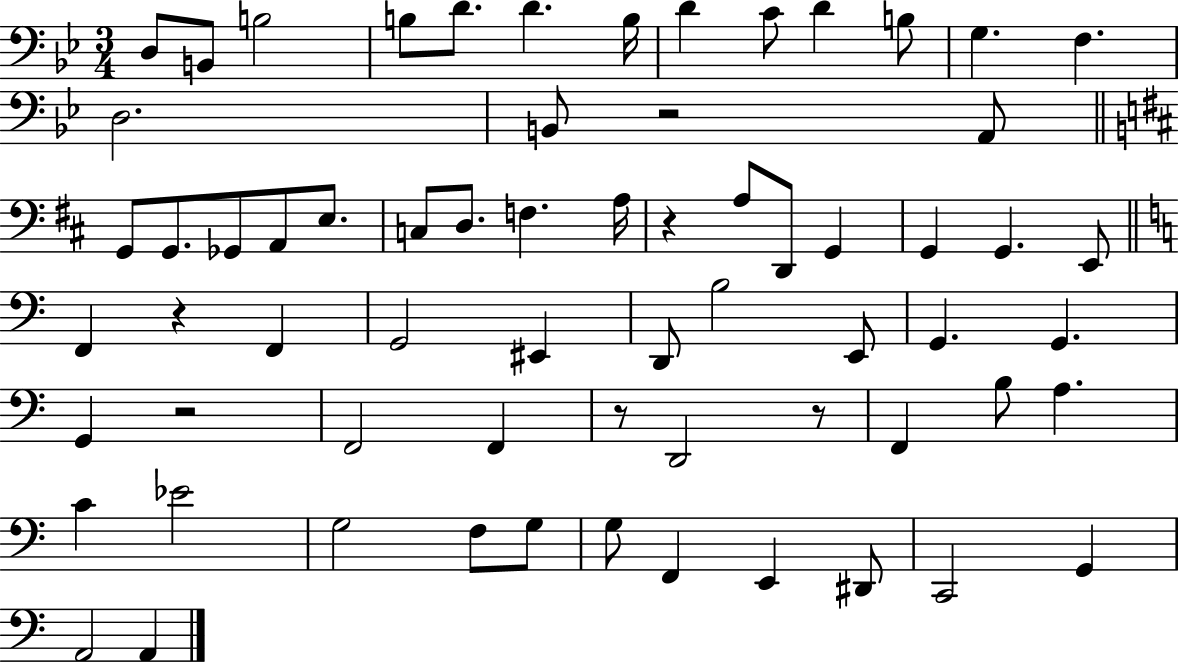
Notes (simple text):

D3/e B2/e B3/h B3/e D4/e. D4/q. B3/s D4/q C4/e D4/q B3/e G3/q. F3/q. D3/h. B2/e R/h A2/e G2/e G2/e. Gb2/e A2/e E3/e. C3/e D3/e. F3/q. A3/s R/q A3/e D2/e G2/q G2/q G2/q. E2/e F2/q R/q F2/q G2/h E#2/q D2/e B3/h E2/e G2/q. G2/q. G2/q R/h F2/h F2/q R/e D2/h R/e F2/q B3/e A3/q. C4/q Eb4/h G3/h F3/e G3/e G3/e F2/q E2/q D#2/e C2/h G2/q A2/h A2/q